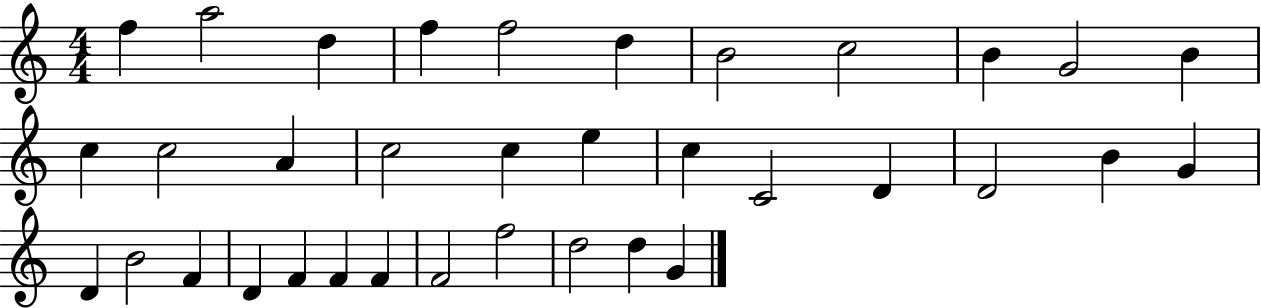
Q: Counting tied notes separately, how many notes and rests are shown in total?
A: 35